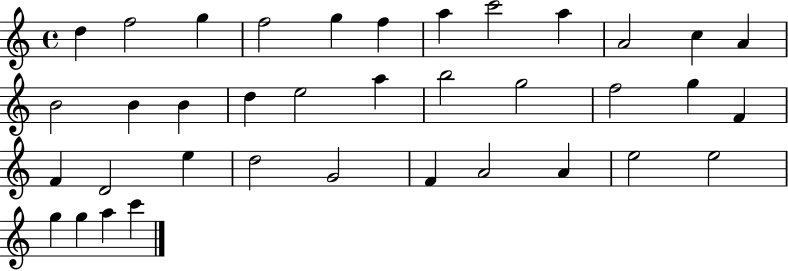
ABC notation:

X:1
T:
M:C
L:1/8
K:C
d2 f4 g2 | f4 g2 f2 | a2 c'4 a2 | A4 c2 A2 |
B4 B2 B2 | d2 e4 a2 | b4 g4 | f4 g2 F2 |
F2 D4 e2 | d4 G4 | F2 A4 A2 | e4 e4 |
g2 g2 a2 c'2 |]